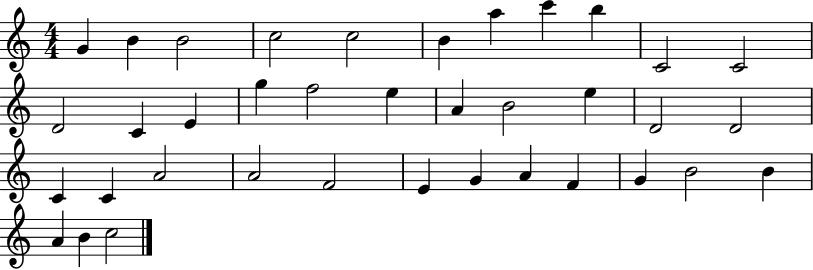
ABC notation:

X:1
T:
M:4/4
L:1/8
K:C
G2 B2 B4 | c4 c4 | B2 a2 c'2 b2 | C4 C4 |
D4 C2 E2 | g2 f4 e2 | A2 B4 e2 | D4 D4 |
C2 C2 A4 | A4 F4 | E2 G2 A2 F2 | G2 B4 B2 |
A2 B2 c4 |]